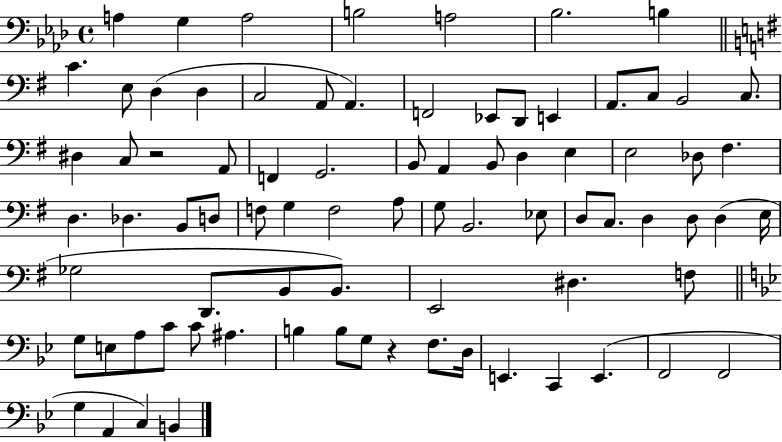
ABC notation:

X:1
T:
M:C
L:1/8
K:Ab clef=bass
=A,2 G,2 =A,4 | =B,4 =A,4 | B,6 =B,2 ||
K:G clef=bass
C3 E, (D,2 D,2 | C,4 A,, A,,3) | =F,,4 _E,, D,, =E,,2 | A,,3/2 C, B,,4 C,3/2 |
^D,2 C, z4 A,, | =F,,2 G,,6 | B,, A,,2 B,, D,2 E,2 | E,4 _D, F,3 |
D,3 _D,3 B,, =D, | =F, G,2 =F,4 A, | G, B,,6 _E, | D, C,3/2 D,2 D, (D,2 E,/2 |
_G,4 D,,3/2 B,, B,,3/2) | E,,4 ^D,3 =F, ||
K:Bb clef=bass
G, =E, A, C C ^A,3 | =B,2 =B, G, z2 F,3/2 D,/2 | =E,,3 C,,2 (=E,,3 | F,,4 F,,4 |
G,2 A,,2 C,2) =B,,2 |]